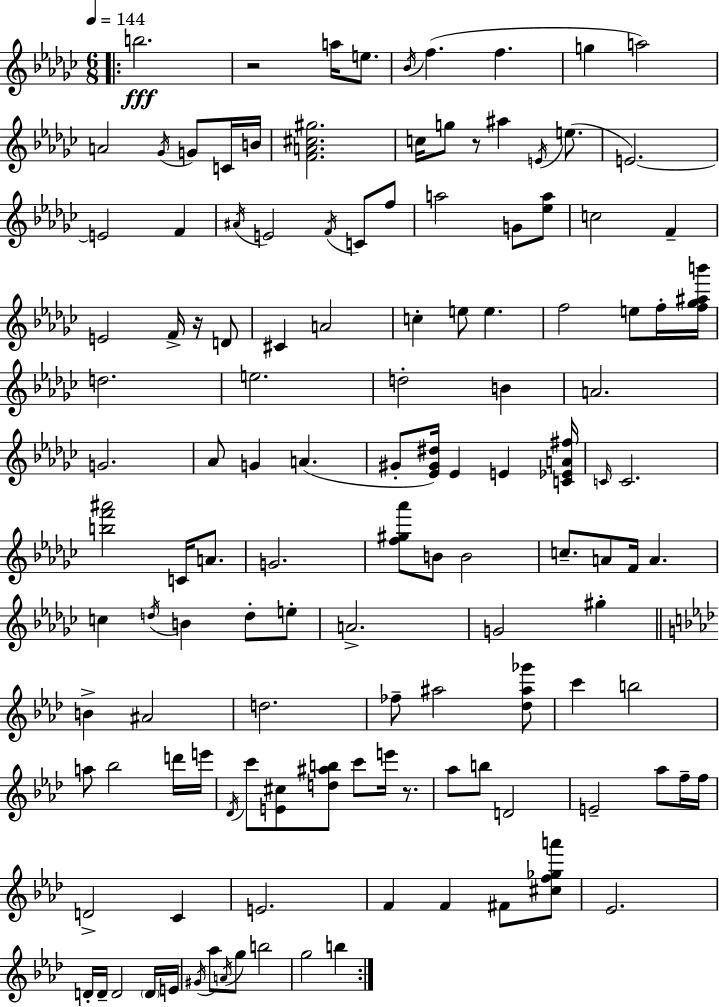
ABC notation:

X:1
T:
M:6/8
L:1/8
Q:1/4=144
K:Ebm
|: !fff!=b6 | z4 =a/2 =e3/2 | {/B/2} (f3 f3 | =g2 =a4) |
=A4 {/G/2} =G =C/2 =B/2 | [F=A^c^g]6 | =c/2 =g z ^a2 {/=E/2} (=e3/2 | =E6-) |
=E4 F2 | {/^A/2} =E4 {/F/2} =C f | =a4 =G [e=a] | =c4 !tenuto!F2 |
=E4 !accent!F/2 z/2 =D | ^C2 =A4 | .=c2 =e =e3 | f4 =e .f/2 [fg^a=b']/2 |
=d6 | =e6 | .=d4 =B2 | =A6 |
=G6 | A =G2 (=A3 | .^G [E^G^d]/2) E2 =E2 [=C_E=A^f]/2 | {=C/2} =C6 |
[=bf'^a']4 =C/2 =A3/2 | =G6 | [f^ga'] =B =B4 | !tenuto!=c3/2 =A F/2 =A3 |
=c2 {/=d/2} =B2 .=d .=e | !accent!=A6 | =G4 .^g2 ||
K:Ab
!accent!=B2 ^A4 | =d6 | !tenuto!_f ^a4 [d^a_g'] | c'2 =b4 |
=a b4 =d'/2 =e'/2 | {/D/2} c' [=E^c] [=d^a=b] =c' =e'/2 z3/2 | a =b =D4 | !tenuto!=E4 a !tenuto!f/2 f/2 |
!accent!=D4 C2 | =E6 | F2 F2 ^F [^c=f_g=a'] | E6 |
.=D/2 !tenuto!=D/2 =D4 =D/2 =E/2 | {/^G/2} a {/=A/2} =g =b4 | g4 =b2 :|